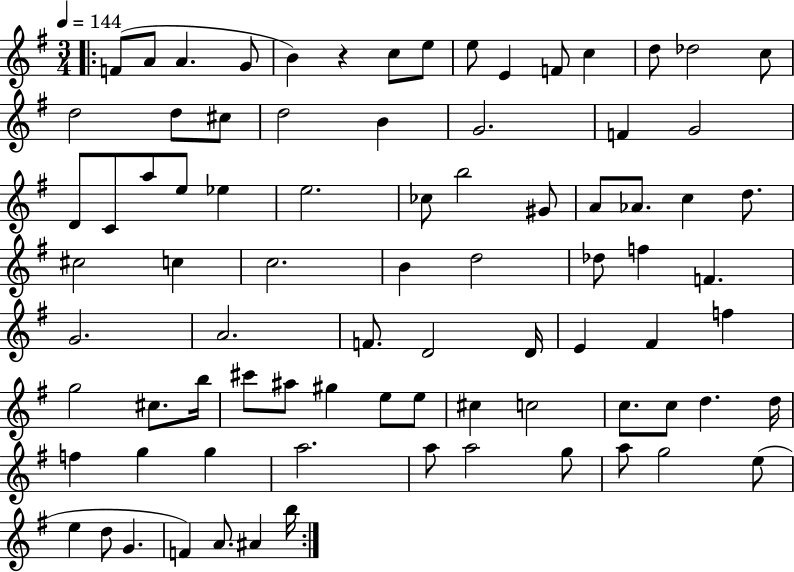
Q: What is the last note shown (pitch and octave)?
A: B5